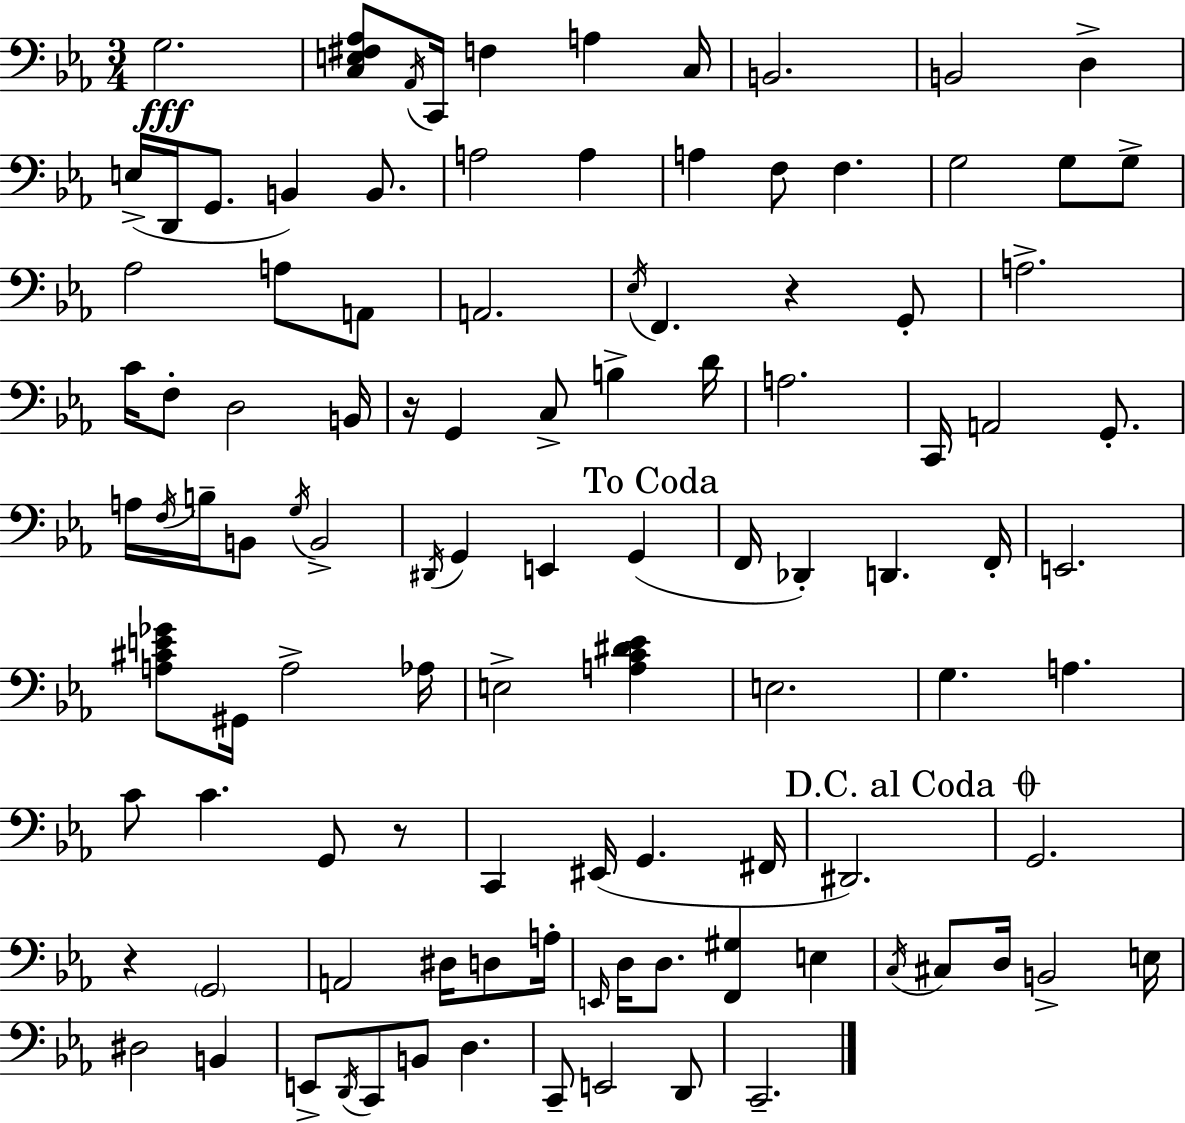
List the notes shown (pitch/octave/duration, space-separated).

G3/h. [C3,E3,F#3,Ab3]/e {Ab2/s} C2/s F3/q A3/q C3/s B2/h. B2/h D3/q E3/s D2/s G2/e. B2/q B2/e. A3/h A3/q A3/q F3/e F3/q. G3/h G3/e G3/e Ab3/h A3/e A2/e A2/h. {Eb3/s} F2/q. R/q G2/e A3/h. C4/s F3/e D3/h B2/s R/s G2/q C3/e B3/q D4/s A3/h. C2/s A2/h G2/e. A3/s {F3/s} B3/s B2/e {G3/s} B2/h {D#2/s} G2/q E2/q G2/q F2/s Db2/q D2/q. F2/s E2/h. [A3,C#4,E4,Gb4]/e G#2/s A3/h Ab3/s E3/h [A3,C4,D#4,Eb4]/q E3/h. G3/q. A3/q. C4/e C4/q. G2/e R/e C2/q E#2/s G2/q. F#2/s D#2/h. G2/h. R/q G2/h A2/h D#3/s D3/e A3/s {E2/s} D3/s D3/e. [F2,G#3]/q E3/q {C3/s} C#3/e D3/s B2/h E3/s D#3/h B2/q E2/e {D2/s} C2/e B2/e D3/q. C2/e E2/h D2/e C2/h.